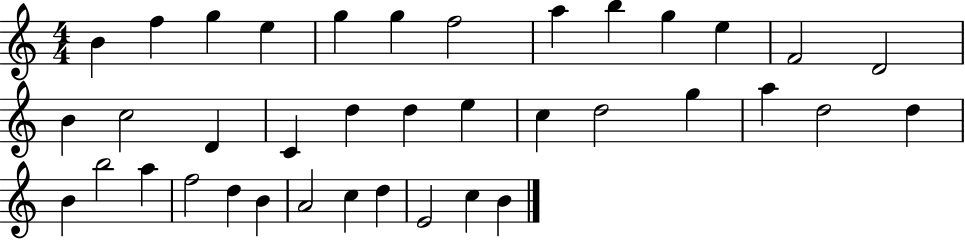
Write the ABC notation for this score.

X:1
T:
M:4/4
L:1/8
K:C
B2 f2 g2 e2 | g2 g2 f4 | a2 b2 g2 e2 | F4 D4 |
B2 c4 D2 | C2 d2 d2 e2 | c2 d4 g2 | a2 d4 d2 |
B2 b4 a2 | f4 d2 B2 | A4 c2 d2 | E4 c2 B2 |]